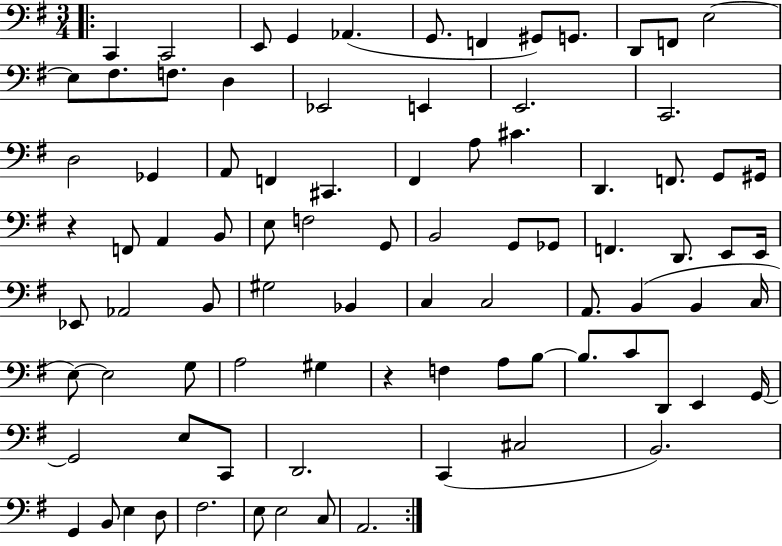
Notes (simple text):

C2/q C2/h E2/e G2/q Ab2/q. G2/e. F2/q G#2/e G2/e. D2/e F2/e E3/h E3/e F#3/e. F3/e. D3/q Eb2/h E2/q E2/h. C2/h. D3/h Gb2/q A2/e F2/q C#2/q. F#2/q A3/e C#4/q. D2/q. F2/e. G2/e G#2/s R/q F2/e A2/q B2/e E3/e F3/h G2/e B2/h G2/e Gb2/e F2/q. D2/e. E2/e E2/s Eb2/e Ab2/h B2/e G#3/h Bb2/q C3/q C3/h A2/e. B2/q B2/q C3/s E3/e E3/h G3/e A3/h G#3/q R/q F3/q A3/e B3/e B3/e. C4/e D2/e E2/q G2/s G2/h E3/e C2/e D2/h. C2/q C#3/h B2/h. G2/q B2/e E3/q D3/e F#3/h. E3/e E3/h C3/e A2/h.